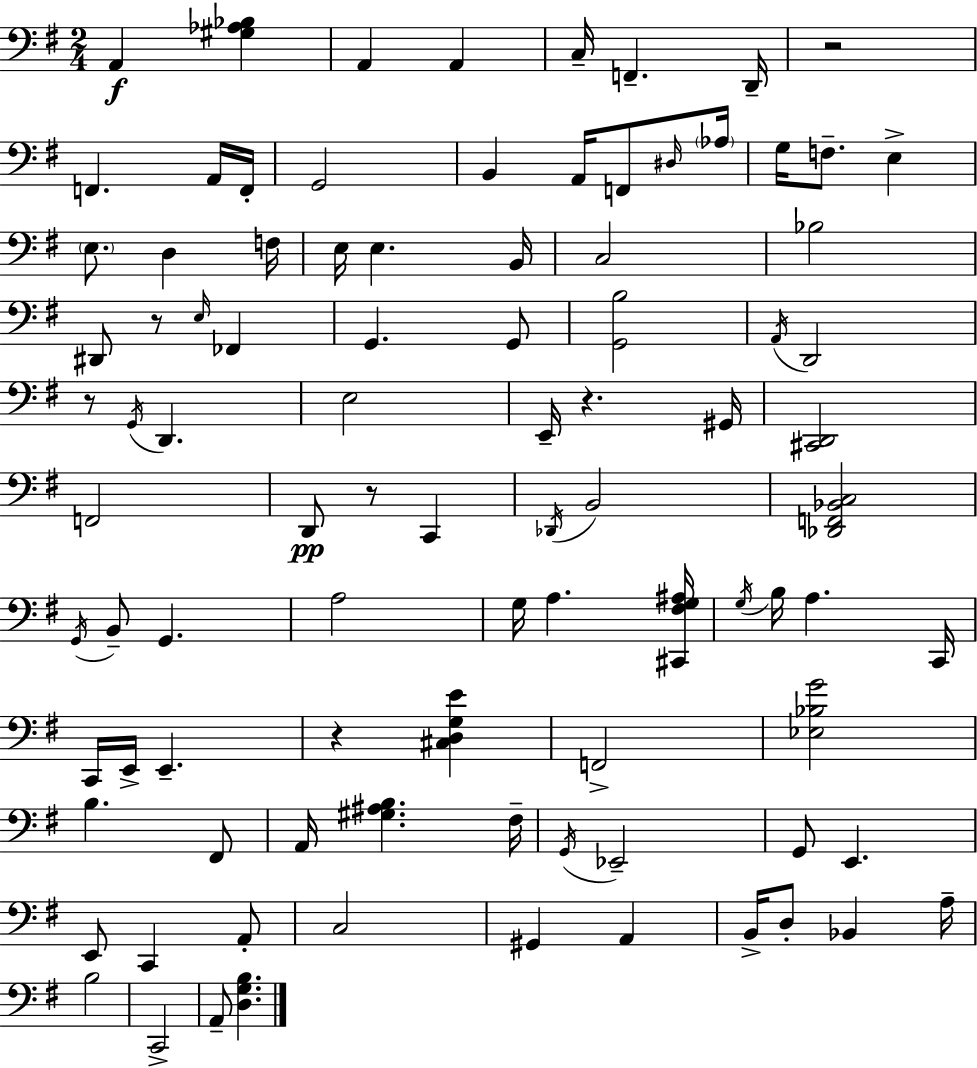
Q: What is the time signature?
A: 2/4